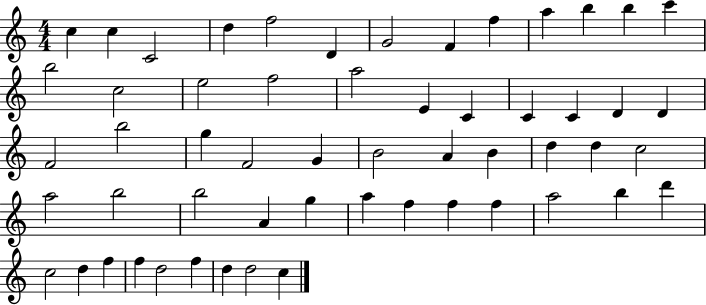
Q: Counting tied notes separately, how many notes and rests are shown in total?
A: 56